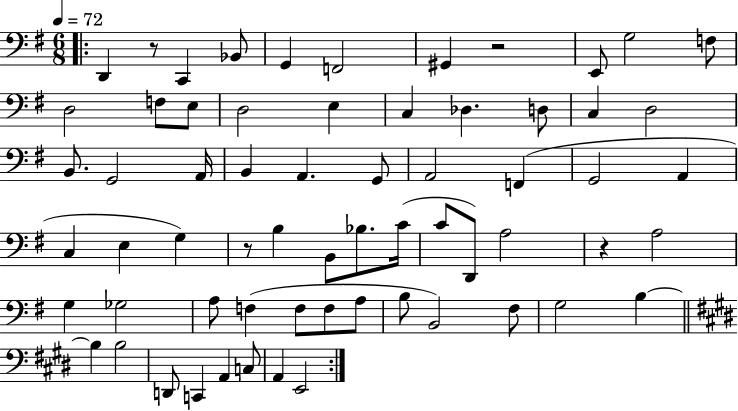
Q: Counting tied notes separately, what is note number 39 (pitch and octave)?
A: A3